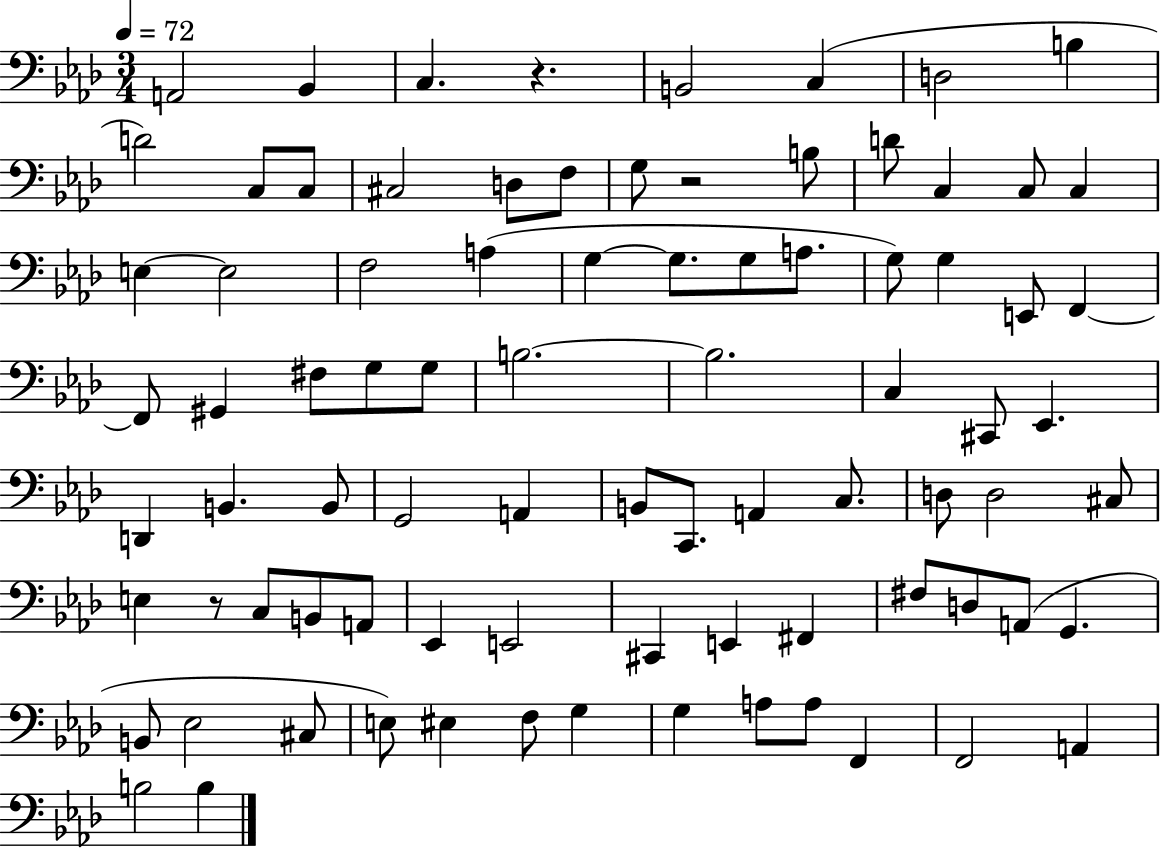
X:1
T:
M:3/4
L:1/8
Q:1/4=72
K:Ab clef=bass
=A,,4 B,,2 | C,3 z3 | =B,,4 (C,2 | =D,4 =B,2 |
=D4) C, C, | ^C,4 =D, F, | G, z4 =B, | =D C,2 C, C,2 |
=E,2- =E,4 | F,4 (=A,2 | G,2- G,3/2 G, =A,3/2 | G,) G,2 =E,, F,,2- |
F,, ^G,,2 ^F, =G, =G, | =B,6- | =B,6 | C,2 ^C,, E,,3 |
=D,,2 =B,,3 =B,, | G,,4 =A,,2 | =B,, C,,3/2 =A,,2 C,3/2 | =D, =D,4 ^C, |
=E,2 z C, =B,, =A,, | E,,2 =E,,4 | ^C,,2 =E,,2 ^F,,2 | ^F, =D, (=A,, G,,3 |
=B,, E,4 ^C, | =E,) ^E,2 F, G,2 | G,2 =A, =A, F,,2 | F,,4 =A,,2 |
=B,4 =B,2 |]